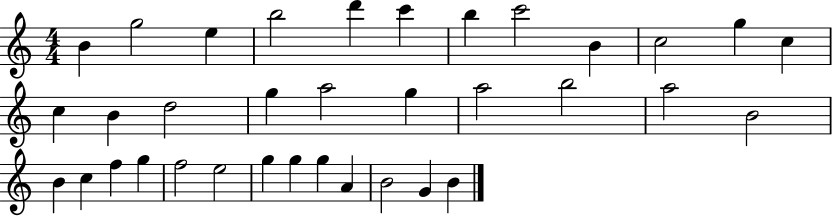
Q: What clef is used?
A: treble